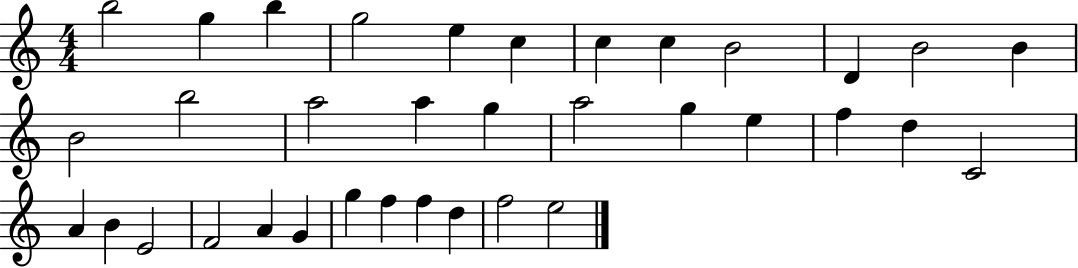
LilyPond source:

{
  \clef treble
  \numericTimeSignature
  \time 4/4
  \key c \major
  b''2 g''4 b''4 | g''2 e''4 c''4 | c''4 c''4 b'2 | d'4 b'2 b'4 | \break b'2 b''2 | a''2 a''4 g''4 | a''2 g''4 e''4 | f''4 d''4 c'2 | \break a'4 b'4 e'2 | f'2 a'4 g'4 | g''4 f''4 f''4 d''4 | f''2 e''2 | \break \bar "|."
}